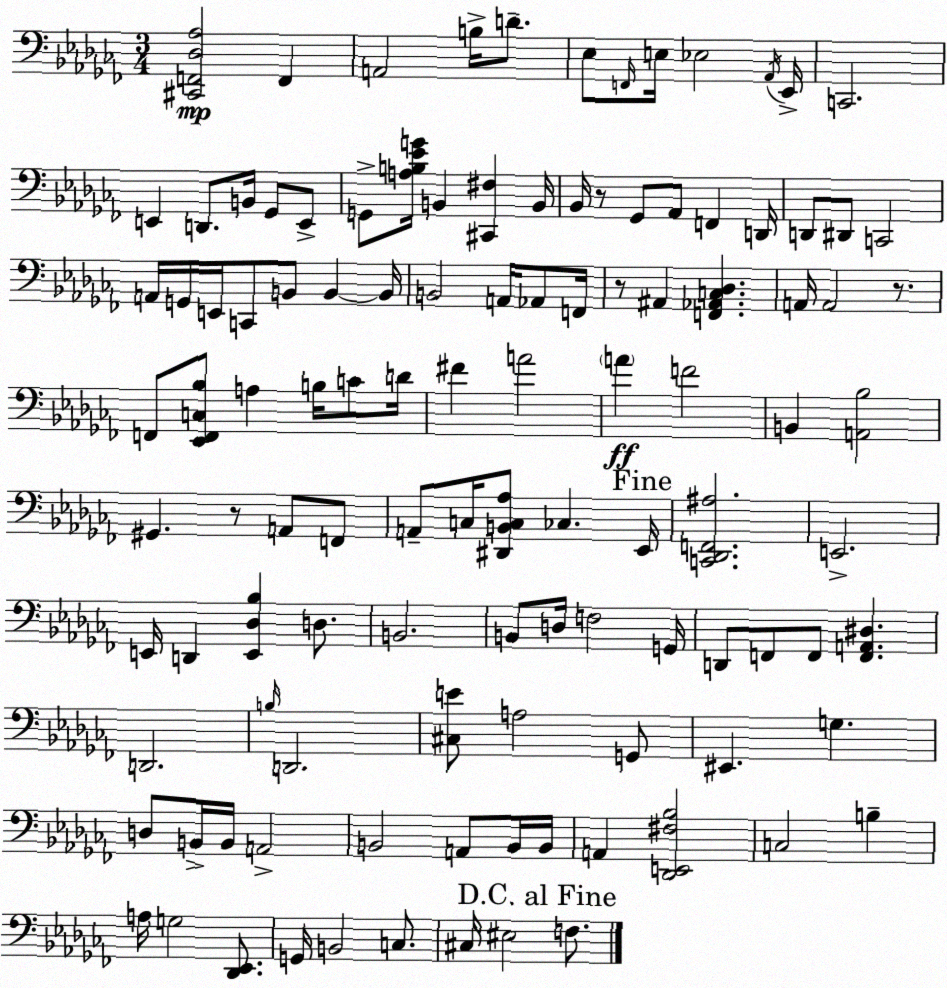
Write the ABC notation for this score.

X:1
T:
M:3/4
L:1/8
K:Abm clef=bass
!mp![^C,,=F,,D,A,]4 =F,,2 | =A,,4 !accent!=B,/2 !tenuto!=D3/2 | E, {=F,,/2} =E,/2 _E,4 {/A,,/2} !accent!_E,,/2 | =C,,6 |
=E,,2 =D,,3/2 =B,,/2 G,, !accent!=E,, | !accent!=G,, [=A,=B,E=G]/2 =B,,2 [^C,,^F,]2 =B,,/2 | B,,/2 z G,, A,, =F,,2 =D,,/2 | =D,, ^D,, =C,,4 |
=A,,/2 =G,,/2 =E,,/2 =C,, =B,, =B,,2- =B,,/2 | =B,,4 =A,,/2 _A,, =F,,/2 | z ^A,,2 [=F,,_A,,=C,D,]3 | =A,,/2 =A,,4 z3/2 |
=F,, [E,,=F,,=C,B,] =A,2 =B,/2 =C =D/2 | ^F2 =A4 | !ff!=A2 =F4 | =B,,2 [=A,,_B,]4 |
^G,,3 z =A,, =F,, | !tenuto!=A,, =C,/2 [^D,,=B,,=C,_A,] _C,3 E,,/2 "^Fine"| [=C,,D,,=F,,^A,]6 | !accent!=E,,6 |
=E,,/2 =D,,2 [=E,,_D,B,]2 =D,3/2 | =B,,6 | =B,, =D,/2 =F,4 =G,,/2 | =D,, =F,, =F,, [=F,,=A,,^D,]3 |
=D,,6 | {=B,/2} =D,,6 | [^C,=E] =A,4 =G,, | ^E,,3 =G,3 |
=D, !accent!=B,,/2 =B,,/2 !accent!=A,,4 | =B,,4 =A,, =B,,/2 =B,,/2 | =A,,2 [D,,=E,,^F,B,]4 | =C,4 !tenuto!=B,2 |
=A,/2 =G,4 [D,,E,,]3/2 | =G,,/2 =B,,4 =C,3/2 | ^C,/2 ^E,4 =F,3/2 "^D.C. al Fine"|]